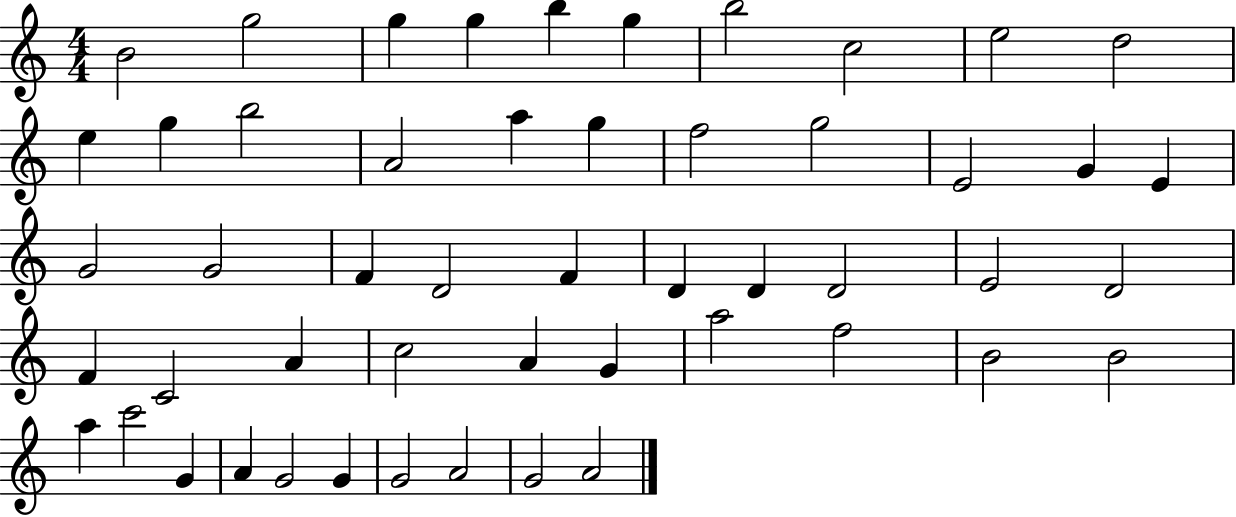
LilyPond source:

{
  \clef treble
  \numericTimeSignature
  \time 4/4
  \key c \major
  b'2 g''2 | g''4 g''4 b''4 g''4 | b''2 c''2 | e''2 d''2 | \break e''4 g''4 b''2 | a'2 a''4 g''4 | f''2 g''2 | e'2 g'4 e'4 | \break g'2 g'2 | f'4 d'2 f'4 | d'4 d'4 d'2 | e'2 d'2 | \break f'4 c'2 a'4 | c''2 a'4 g'4 | a''2 f''2 | b'2 b'2 | \break a''4 c'''2 g'4 | a'4 g'2 g'4 | g'2 a'2 | g'2 a'2 | \break \bar "|."
}